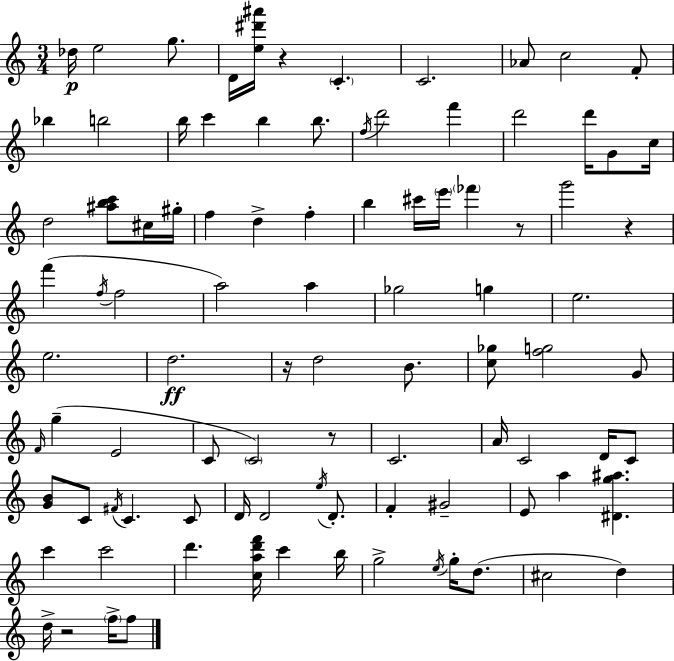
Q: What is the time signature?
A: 3/4